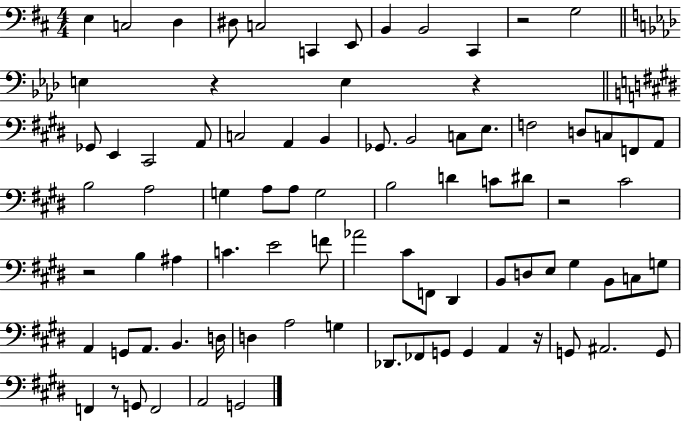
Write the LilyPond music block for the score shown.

{
  \clef bass
  \numericTimeSignature
  \time 4/4
  \key d \major
  e4 c2 d4 | dis8 c2 c,4 e,8 | b,4 b,2 cis,4 | r2 g2 | \break \bar "||" \break \key f \minor e4 r4 e4 r4 | \bar "||" \break \key e \major ges,8 e,4 cis,2 a,8 | c2 a,4 b,4 | ges,8. b,2 c8 e8. | f2 d8 c8 f,8 a,8 | \break b2 a2 | g4 a8 a8 g2 | b2 d'4 c'8 dis'8 | r2 cis'2 | \break r2 b4 ais4 | c'4. e'2 f'8 | aes'2 cis'8 f,8 dis,4 | b,8 d8 e8 gis4 b,8 c8 g8 | \break a,4 g,8 a,8. b,4. d16 | d4 a2 g4 | des,8. fes,8 g,8 g,4 a,4 r16 | g,8 ais,2. g,8 | \break f,4 r8 g,8 f,2 | a,2 g,2 | \bar "|."
}